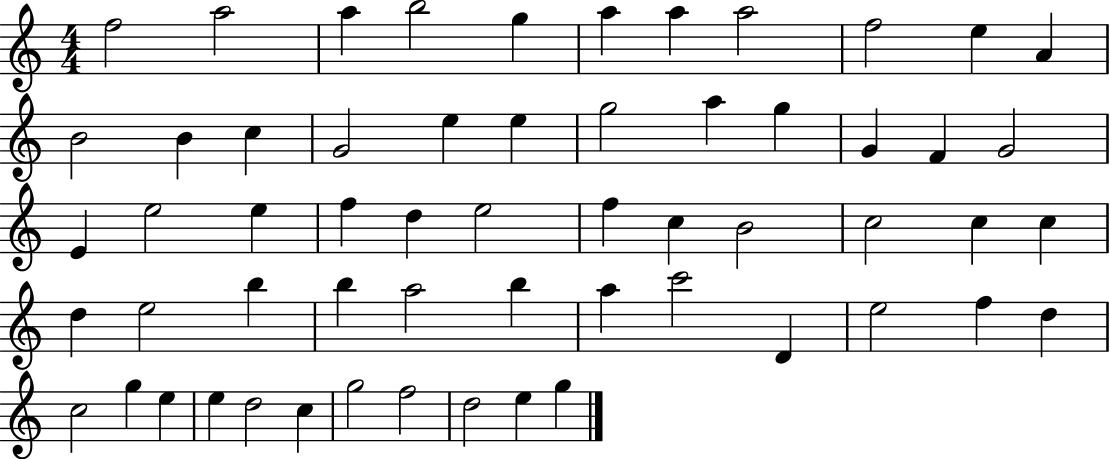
X:1
T:
M:4/4
L:1/8
K:C
f4 a4 | a2 b4 g2 | a2 a2 a4 | f4 e2 A2 |
B4 B2 c2 | G4 e2 e2 | g4 a2 g2 | G2 F2 G4 |
E2 e4 e2 | f2 d2 e4 | f2 c2 B4 | c4 c2 c2 |
d2 e4 b2 | b2 a4 b2 | a2 c'4 D2 | e4 f2 d2 |
c4 g2 e2 | e2 d4 c2 | g4 f4 | d4 e2 g2 |]